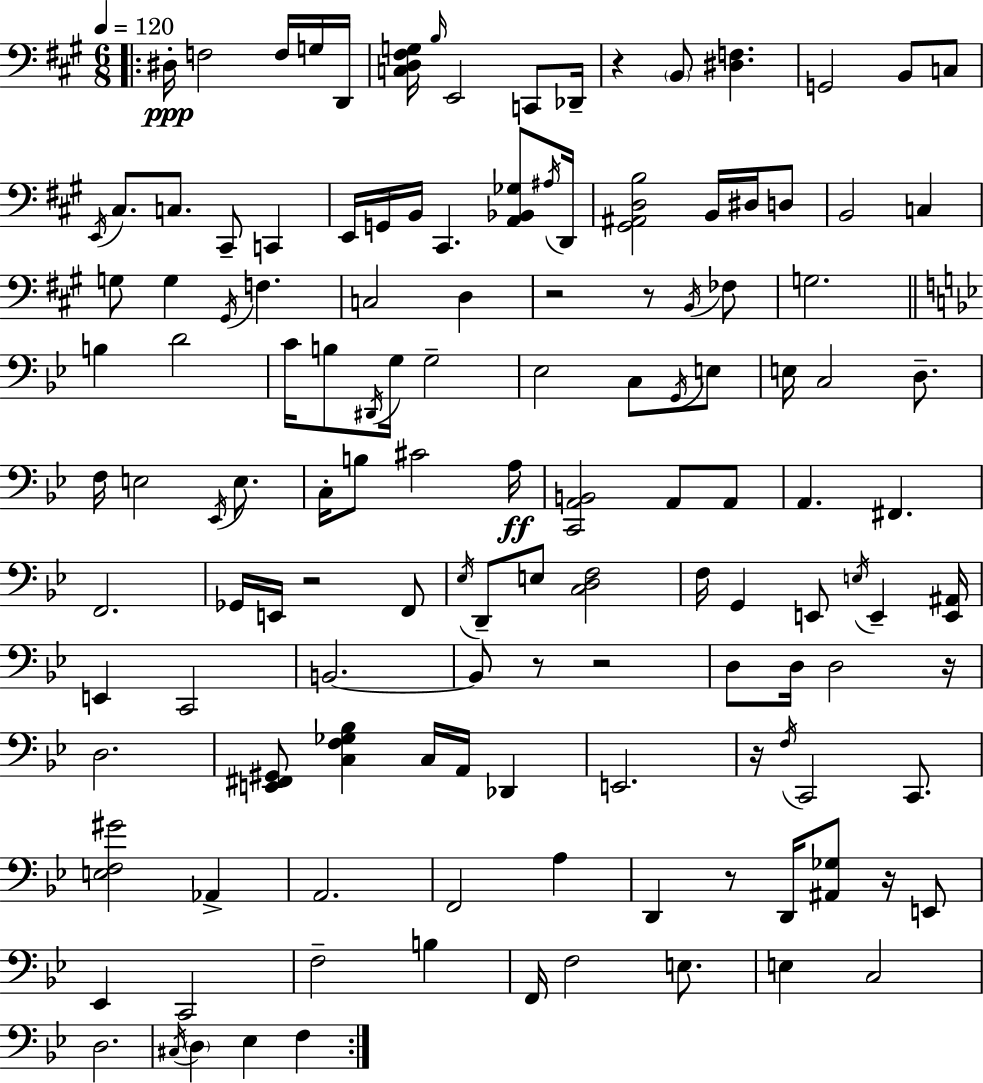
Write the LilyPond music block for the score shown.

{
  \clef bass
  \numericTimeSignature
  \time 6/8
  \key a \major
  \tempo 4 = 120
  \repeat volta 2 { \bar ".|:" dis16-.\ppp f2 f16 g16 d,16 | <c d fis g>16 \grace { b16 } e,2 c,8 des,16-- | r4 \parenthesize b,8 <dis f>4. | g,2 b,8 c8 | \break \acciaccatura { e,16 } cis8. c8. cis,8-- c,4 | e,16 g,16 b,16 cis,4. <a, bes, ges>8 \acciaccatura { ais16 } d,16 | <gis, ais, d b>2 b,16 dis16 d8 | b,2 c4 | \break g8 g4 \acciaccatura { gis,16 } f4. | c2 d4 | r2 r8 \acciaccatura { b,16 } fes8 | g2. | \break \bar "||" \break \key bes \major b4 d'2 | c'16 b8 \acciaccatura { dis,16 } g16 g2-- | ees2 c8 \acciaccatura { g,16 } e8 | e16 c2 d8.-- | \break f16 e2 \acciaccatura { ees,16 } e8. | c16-. b8 cis'2 a16\ff | <c, a, b,>2 a,8 a,8 | a,4. fis,4. | \break f,2. | ges,16 e,16 r2 f,8 | \acciaccatura { ees16 } d,8-- e8 <c d f>2 | f16 g,4 e,8 \acciaccatura { e16 } e,4-- <e, ais,>16 | \break e,4 c,2 | b,2.~ | b,8 r8 r2 | d8 d16 d2 r16 | \break d2. | <e, fis, gis,>8 <c f ges bes>4 c16 a,16 des,4 | e,2. | r16 \acciaccatura { f16 } c,2 c,8. | \break <e f gis'>2 aes,4-> | a,2. | f,2 a4 | d,4 r8 d,16 <ais, ges>8 r16 e,8 | \break ees,4 c,2 | f2-- b4 | f,16 f2 e8. | e4 c2 | \break d2. | \acciaccatura { cis16 } \parenthesize d4 ees4 f4 | }
}